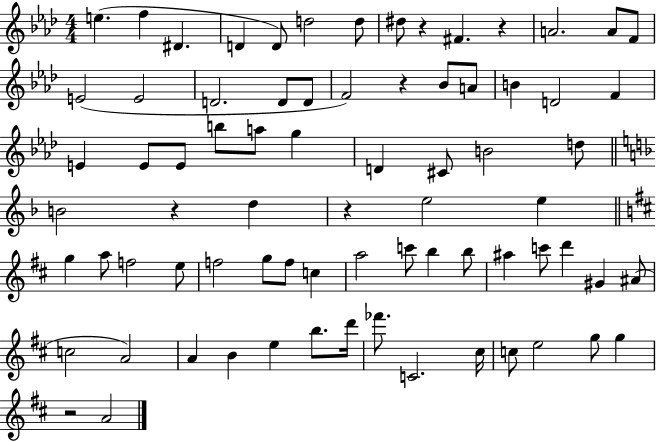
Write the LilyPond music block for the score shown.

{
  \clef treble
  \numericTimeSignature
  \time 4/4
  \key aes \major
  e''4.( f''4 dis'4. | d'4 d'8) d''2 d''8 | dis''8 r4 fis'4. r4 | a'2. a'8 f'8 | \break e'2( e'2 | d'2. d'8 d'8 | f'2) r4 bes'8 a'8 | b'4 d'2 f'4 | \break e'4 e'8 e'8 b''8 a''8 g''4 | d'4 cis'8 b'2 d''8 | \bar "||" \break \key f \major b'2 r4 d''4 | r4 e''2 e''4 | \bar "||" \break \key d \major g''4 a''8 f''2 e''8 | f''2 g''8 f''8 c''4 | a''2 c'''8 b''4 b''8 | ais''4 c'''8 d'''4 gis'4 ais'8( | \break c''2 a'2) | a'4 b'4 e''4 b''8. d'''16 | fes'''8. c'2. cis''16 | c''8 e''2 g''8 g''4 | \break r2 a'2 | \bar "|."
}